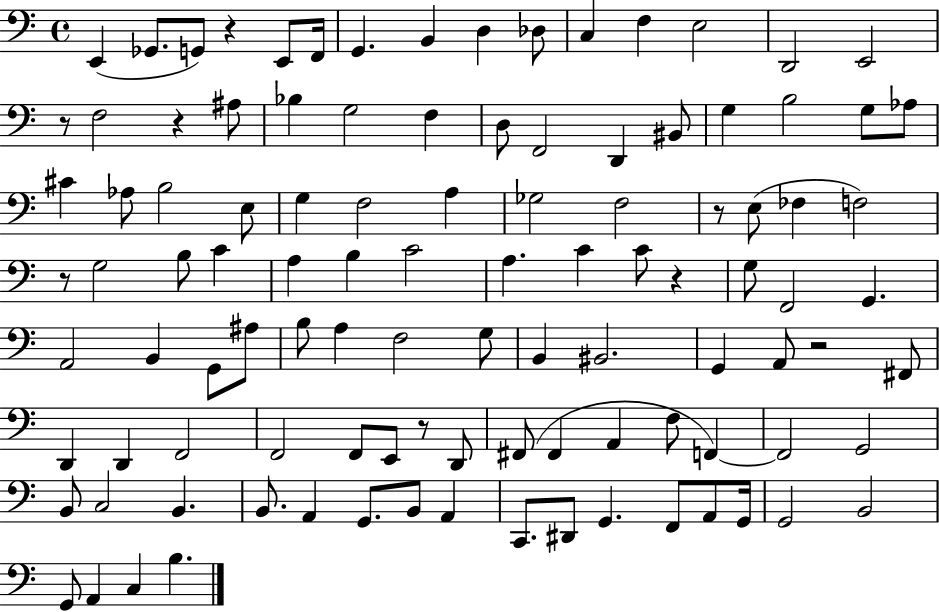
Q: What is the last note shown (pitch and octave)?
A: B3